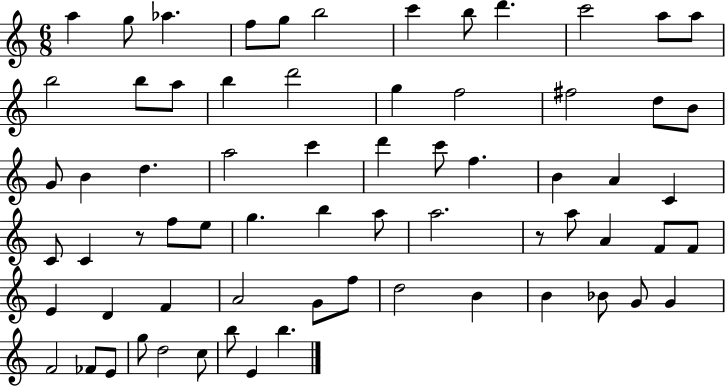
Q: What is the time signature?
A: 6/8